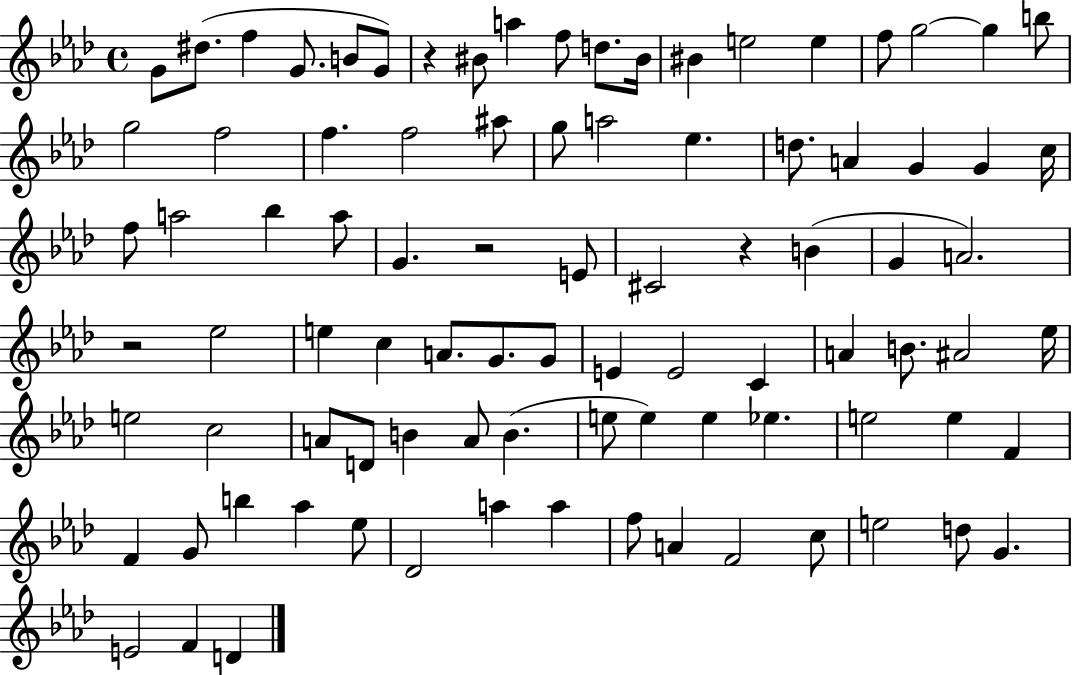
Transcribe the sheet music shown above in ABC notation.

X:1
T:
M:C
L:1/8
K:Ab
G (^d3/2 f2 G3/2 =B G) | z2 ^B =a2 f =d3/2 ^B/2 | ^B2 =e4 =e2 | f g4- g2 =b |
g4 f4 | f3 f4 ^a | g =a4 e3 | =d3/2 =A2 G2 G2 c/2 |
f =a4 b2 =a | G3 z4 =E | ^C4 z2 (=B2 | G2 =A6) |
z4 e4 | =e2 c2 =A3/2 G3/2 G | =E2 =E4 C2 | =A2 =B3/2 ^A4 e/2 |
=e4 c4 | =A =D =B2 =A (=B3 | =e =e2) =e2 _e3 | =e4 =e2 F2 |
F2 G =b2 a2 e | D4 =a2 =a2 | f =A2 F4 c | =e4 =d G3 |
=E4 F2 =D2 |]